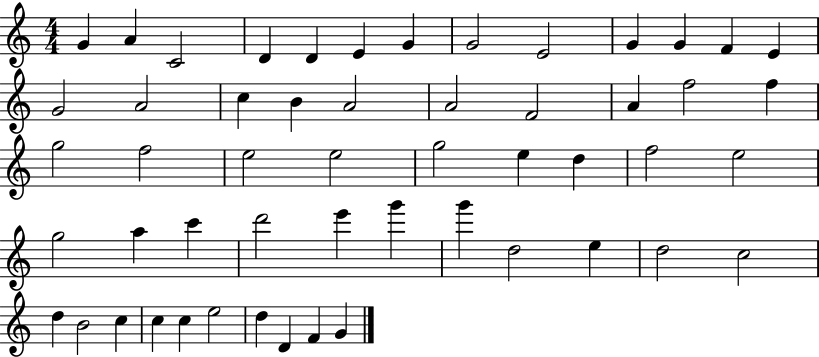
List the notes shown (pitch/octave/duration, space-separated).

G4/q A4/q C4/h D4/q D4/q E4/q G4/q G4/h E4/h G4/q G4/q F4/q E4/q G4/h A4/h C5/q B4/q A4/h A4/h F4/h A4/q F5/h F5/q G5/h F5/h E5/h E5/h G5/h E5/q D5/q F5/h E5/h G5/h A5/q C6/q D6/h E6/q G6/q G6/q D5/h E5/q D5/h C5/h D5/q B4/h C5/q C5/q C5/q E5/h D5/q D4/q F4/q G4/q